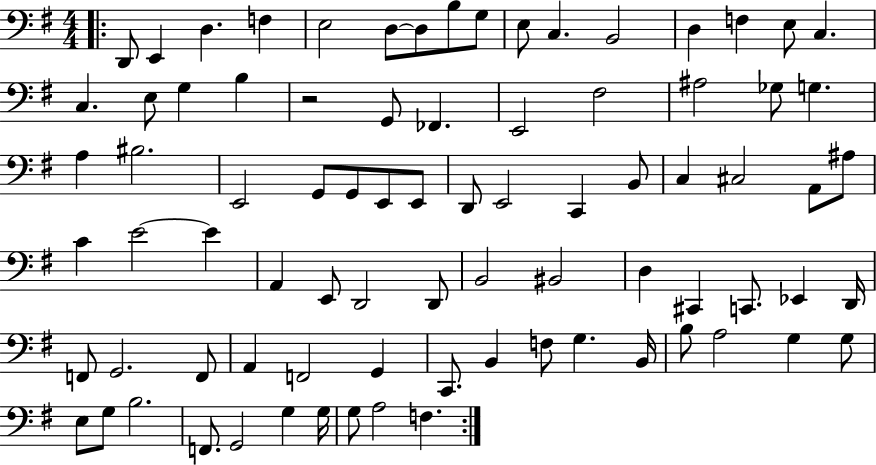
D2/e E2/q D3/q. F3/q E3/h D3/e D3/e B3/e G3/e E3/e C3/q. B2/h D3/q F3/q E3/e C3/q. C3/q. E3/e G3/q B3/q R/h G2/e Fb2/q. E2/h F#3/h A#3/h Gb3/e G3/q. A3/q B#3/h. E2/h G2/e G2/e E2/e E2/e D2/e E2/h C2/q B2/e C3/q C#3/h A2/e A#3/e C4/q E4/h E4/q A2/q E2/e D2/h D2/e B2/h B#2/h D3/q C#2/q C2/e. Eb2/q D2/s F2/e G2/h. F2/e A2/q F2/h G2/q C2/e. B2/q F3/e G3/q. B2/s B3/e A3/h G3/q G3/e E3/e G3/e B3/h. F2/e. G2/h G3/q G3/s G3/e A3/h F3/q.